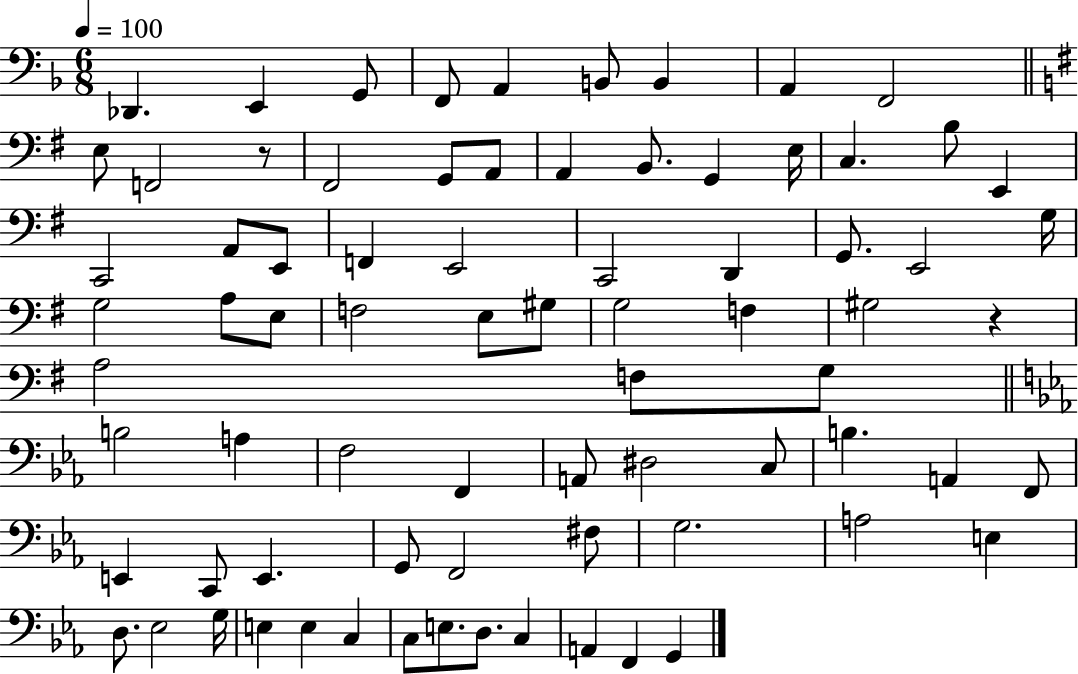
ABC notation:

X:1
T:
M:6/8
L:1/8
Q:1/4=100
K:F clef=bass
_D,,3 E,,2 G,, | F,, A,,2 =B,, =B,,2 | A,,2 F,,4 ||
K:Em clef=bass
E, =F,,4 z | F,,4 G,, A,, | A,,2 B,,3/2 G,,2 E,/2 | C,3 B, E,,2 |
C,,4 A,, E,, | =F,,2 E,,4 | C,,4 D,,2 | G,,3/2 E,,4 G,/2 |
G,4 A, E, | =F,4 E, ^G, | G,4 =F,2 | ^G,4 z2 |
A,4 =F, G, ||
K:Eb clef=bass
=B,4 =A,2 | F,4 F,,2 | =A,, ^D,4 C, | =B,3 =A,,2 F,, |
=E,,2 C,, =E,,3 | G,, F,,4 ^F, | G,6 | =A,4 =E,2 |
D,3/2 E,4 G,/2 | =E,2 =E,2 C,2 | C, =E,3/2 D,3/2 C,2 | =A,,2 F,,2 G,,2 |]